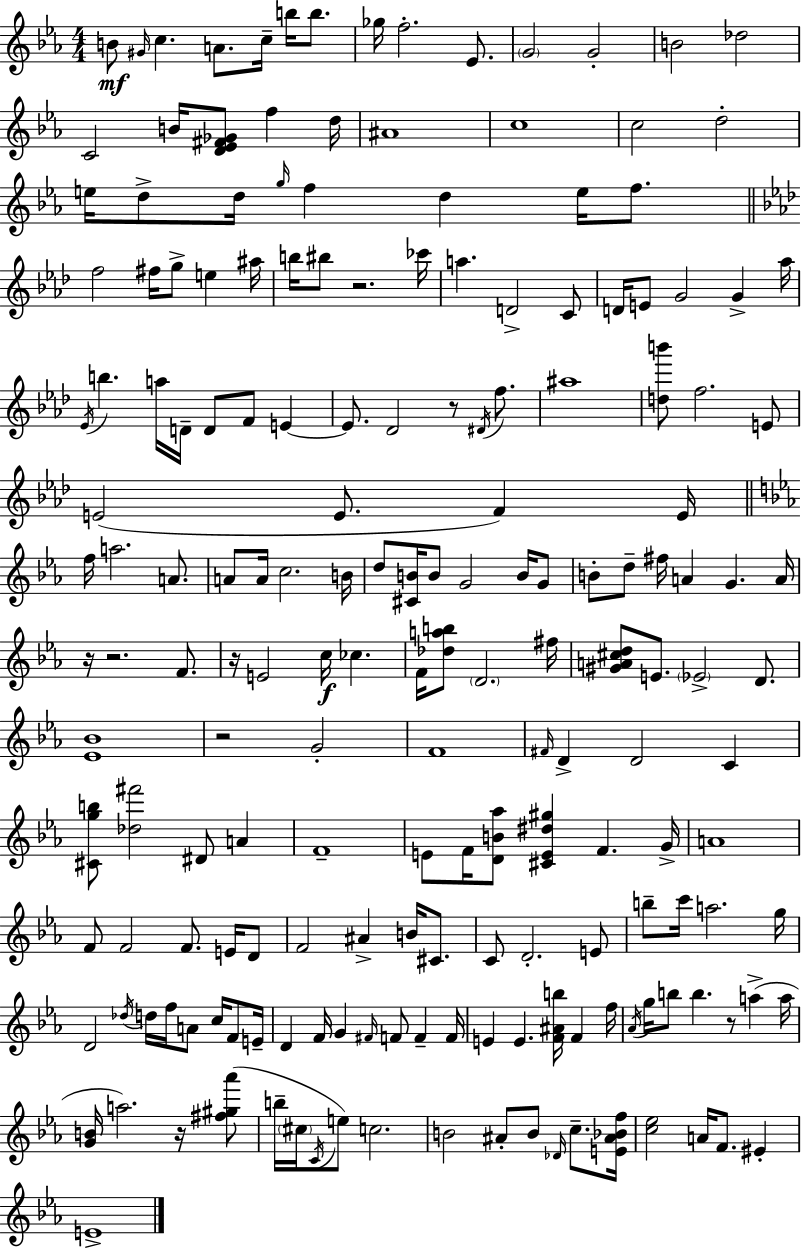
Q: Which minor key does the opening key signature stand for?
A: C minor